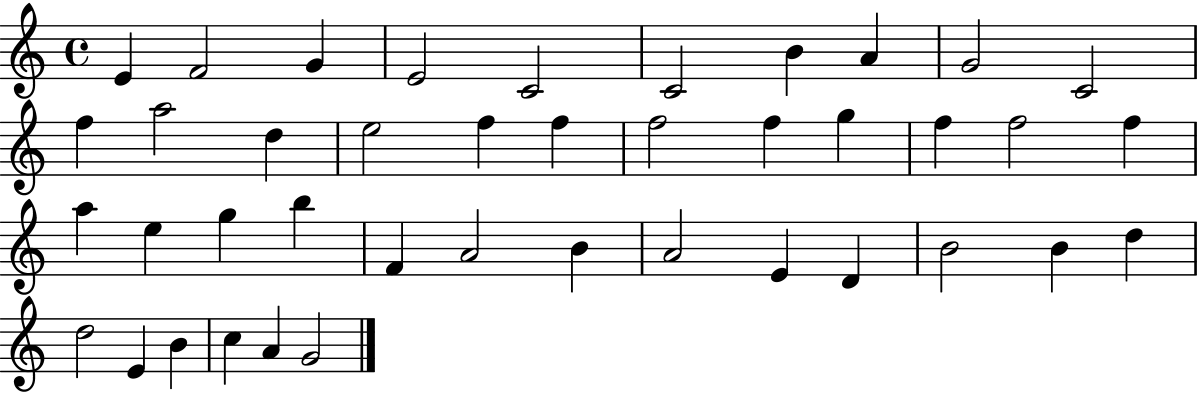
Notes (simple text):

E4/q F4/h G4/q E4/h C4/h C4/h B4/q A4/q G4/h C4/h F5/q A5/h D5/q E5/h F5/q F5/q F5/h F5/q G5/q F5/q F5/h F5/q A5/q E5/q G5/q B5/q F4/q A4/h B4/q A4/h E4/q D4/q B4/h B4/q D5/q D5/h E4/q B4/q C5/q A4/q G4/h